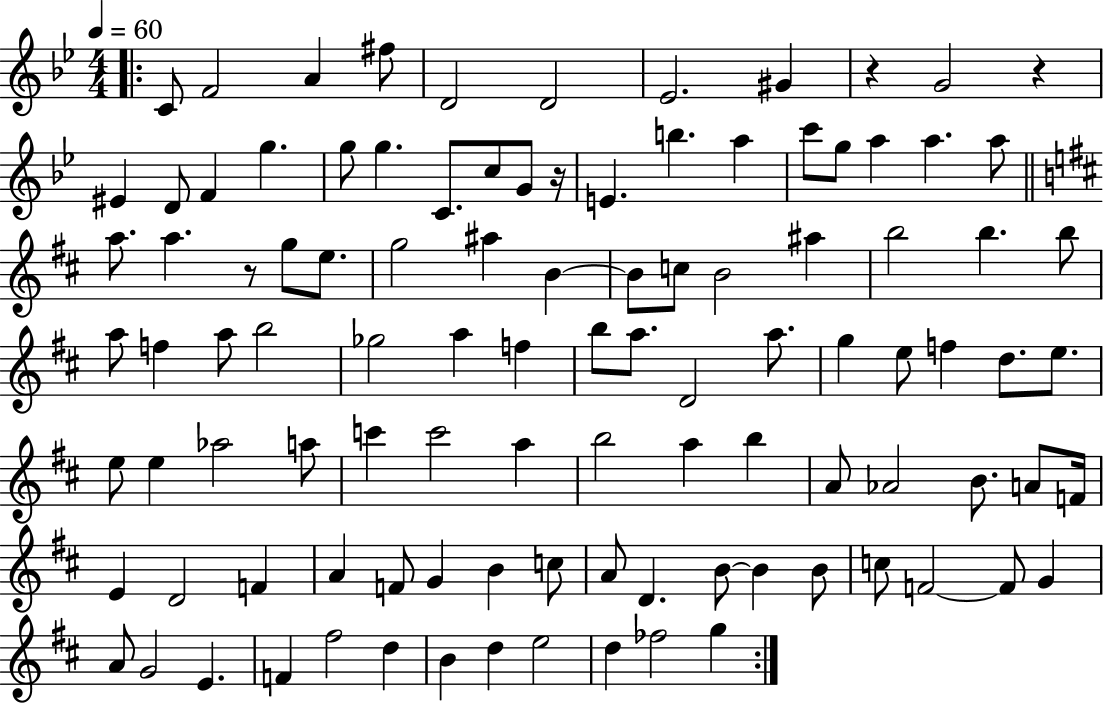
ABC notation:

X:1
T:
M:4/4
L:1/8
Q:1/4=60
K:Bb
|: C F4 A2 ^f | D4 D4 | E6 ^G2 | z2 G4 z2 |
^E2 D F2 g3 | g g3 C3/2 c G z/2 | =E3 =b3 a2 | c' g a2 a3 a ||
K:D
a3/2 a3 z g e3/2 | g4 ^a2 B2- | B =c B4 ^a2 | b4 b3 b |
a =f2 a b4 | _g4 a2 =f2 | b a3/2 D4 a3/2 | g2 e =f2 d3/2 e3/2 |
e e2 _a4 =a | =c'2 =c'4 a2 | b4 a2 b2 | A _A4 B3/2 =A =F/2 |
E2 D4 =F2 | A2 =F G2 B2 =c | A D3 B- B2 B | =c =F4- =F G2 |
A G4 E3 | =F2 ^f4 d2 | B2 d2 e4 | d2 _f4 g2 :|